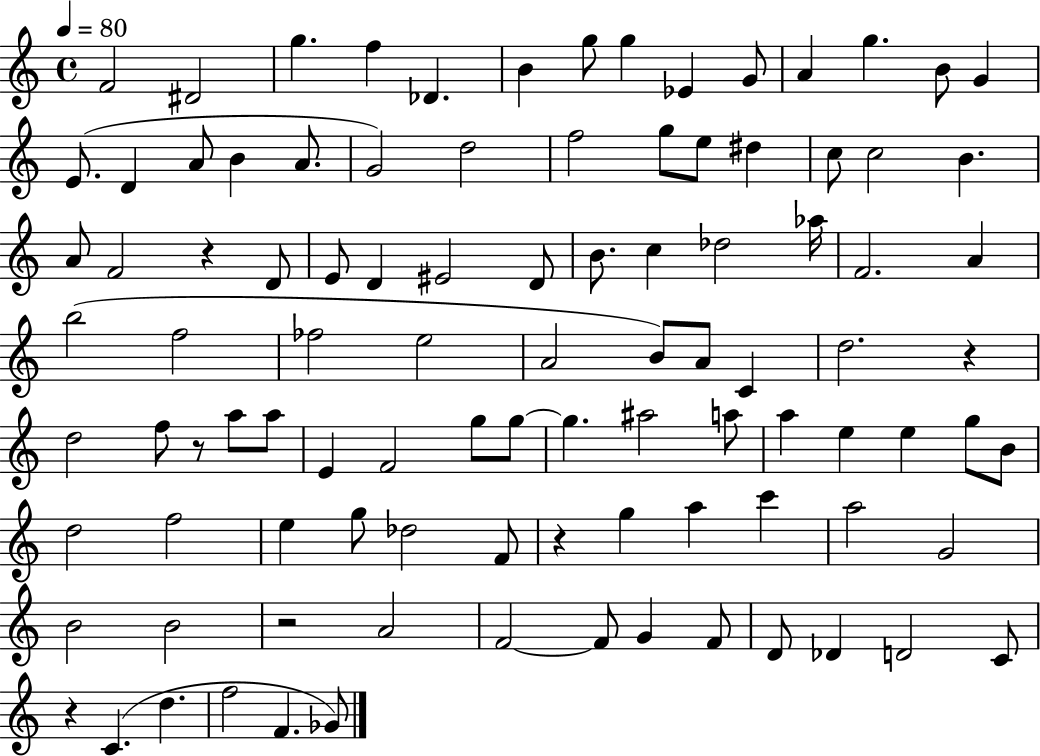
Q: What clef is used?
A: treble